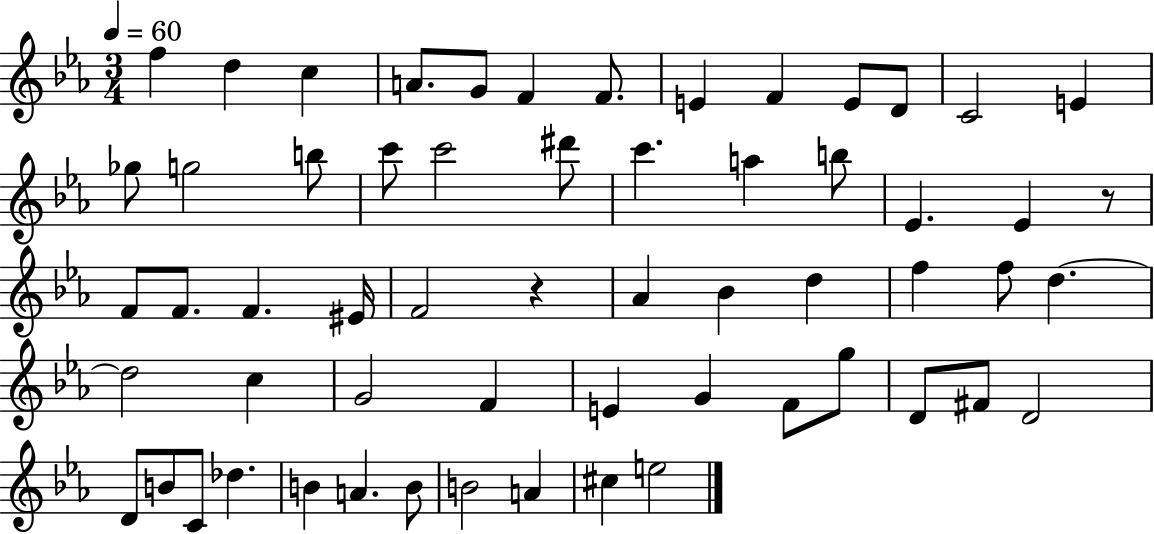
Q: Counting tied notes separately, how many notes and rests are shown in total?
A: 59